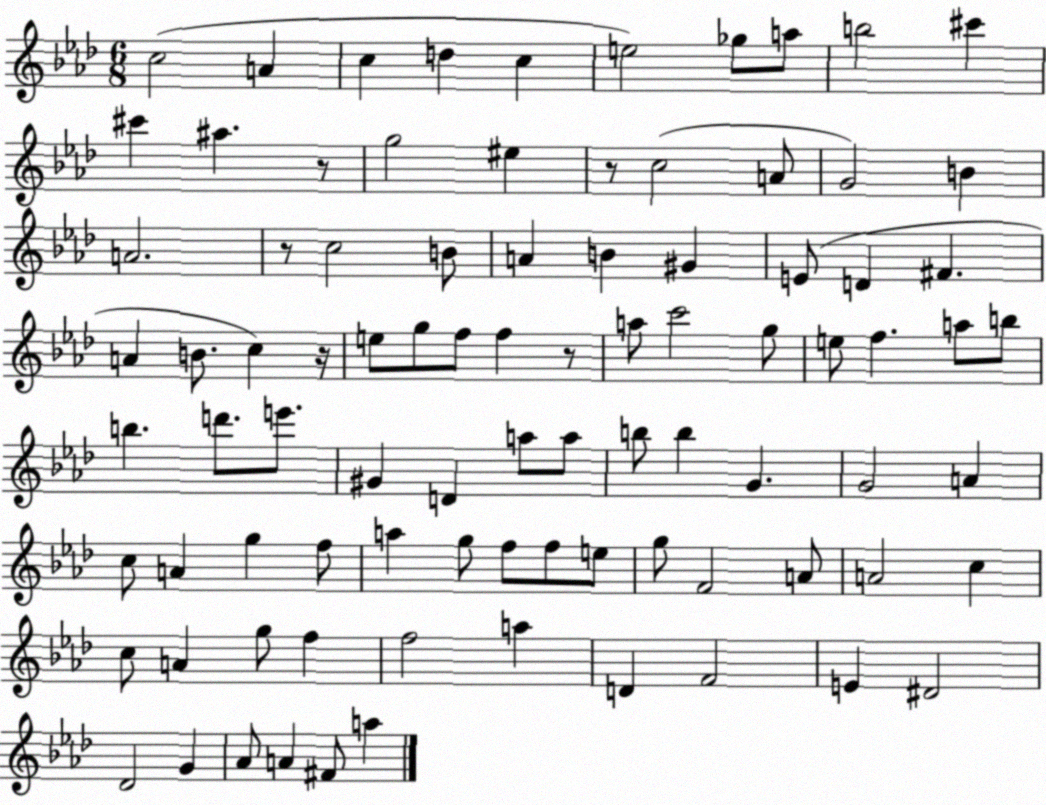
X:1
T:
M:6/8
L:1/8
K:Ab
(c4 =A2 | c2 =d2 c2 | =e4) _g =a | =b4 ^c'2 |
^c'2 ^a3 z | g4 ^e2 | z (c4 =A | G4) =B2 |
=A6 | z c4 =B | =A2 =B2 ^G2 | (=E =D2 ^F3 |
=A2 =B3/2 c2) z/2 | =e g f f2 z | =a c'4 g | =e f3 =a =b |
=b3 =d'3/2 =e'3/2 | ^G2 =D2 =a =a | =b =b2 G3 | G4 =A2 |
c =A2 g2 f | =a2 g f f =e | g F4 =A | =A4 c2 |
c =A2 g f2 | f4 =a2 | =D2 F4 | =E2 ^D4 |
D4 G2 | A =A2 ^F =a2 |]